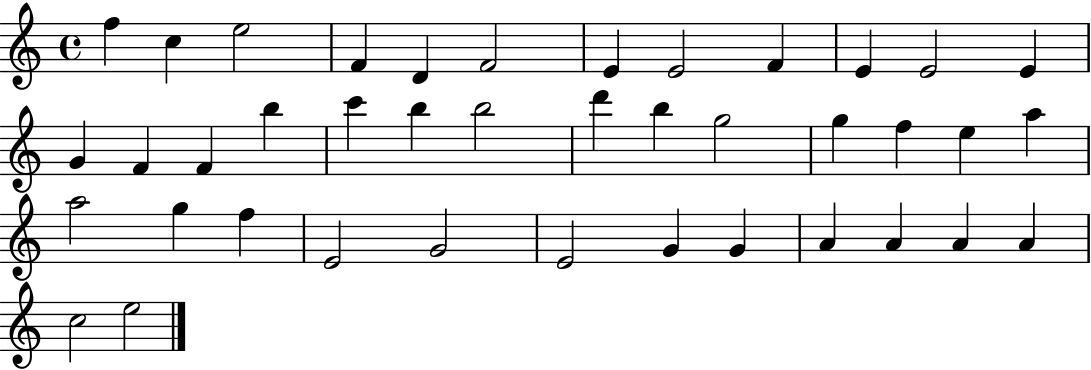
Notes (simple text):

F5/q C5/q E5/h F4/q D4/q F4/h E4/q E4/h F4/q E4/q E4/h E4/q G4/q F4/q F4/q B5/q C6/q B5/q B5/h D6/q B5/q G5/h G5/q F5/q E5/q A5/q A5/h G5/q F5/q E4/h G4/h E4/h G4/q G4/q A4/q A4/q A4/q A4/q C5/h E5/h